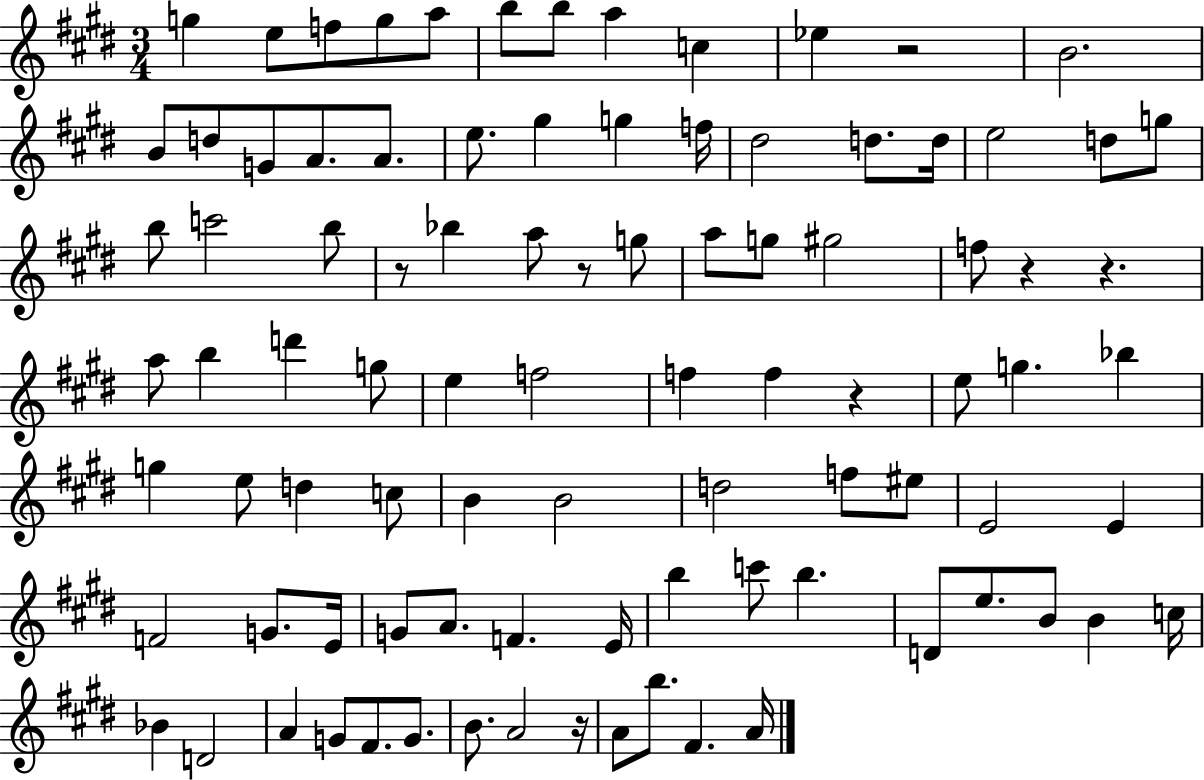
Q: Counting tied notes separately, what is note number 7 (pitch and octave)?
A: B5